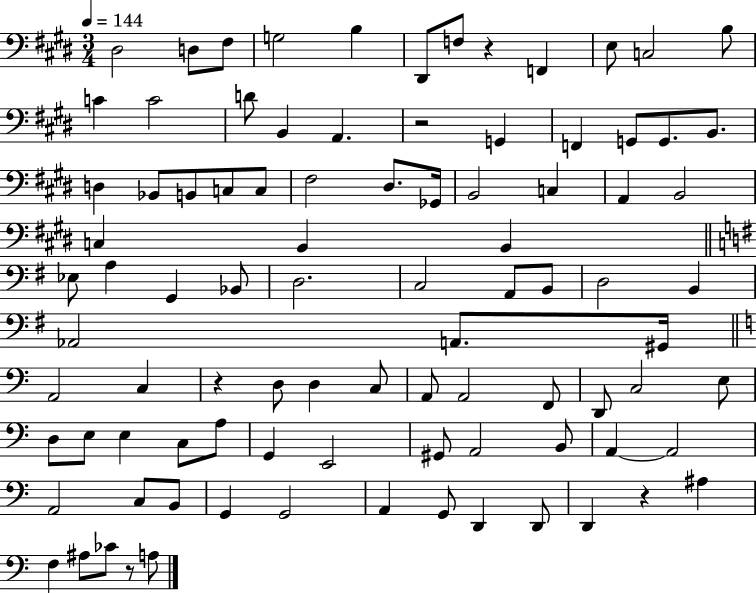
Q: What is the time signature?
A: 3/4